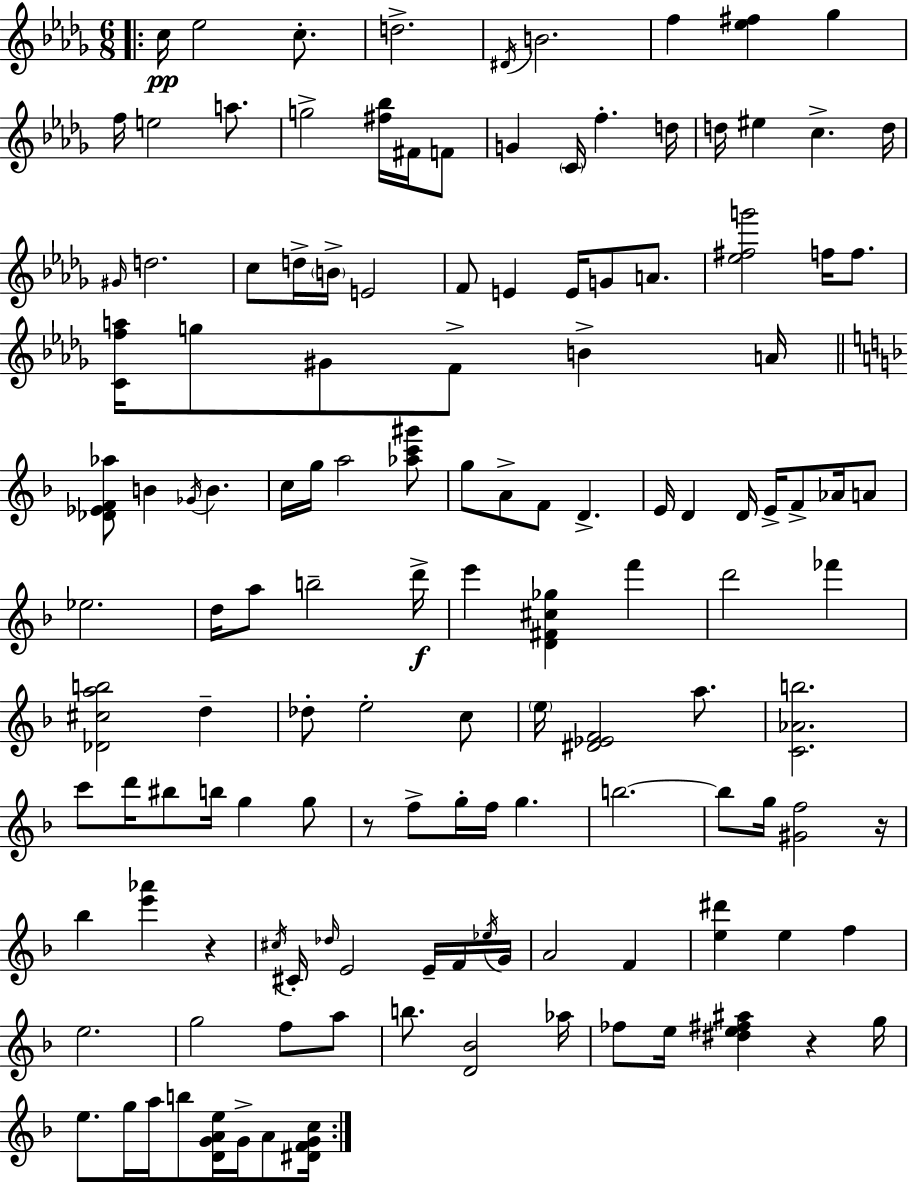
{
  \clef treble
  \numericTimeSignature
  \time 6/8
  \key bes \minor
  \repeat volta 2 { \bar ".|:" c''16\pp ees''2 c''8.-. | d''2.-> | \acciaccatura { dis'16 } b'2. | f''4 <ees'' fis''>4 ges''4 | \break f''16 e''2 a''8. | g''2-> <fis'' bes''>16 fis'16 f'8 | g'4 \parenthesize c'16 f''4.-. d''16 | d''16 eis''4 c''4.-> d''16 | \break \grace { gis'16 } d''2. | c''8 d''16-> \parenthesize b'16-> e'2 | f'8 e'4 e'16 g'8 a'8. | <ees'' fis'' g'''>2 f''16 f''8. | \break <c' f'' a''>16 g''8 gis'8 f'8-> b'4-> a'16 | \bar "||" \break \key f \major <des' ees' f' aes''>8 b'4 \acciaccatura { ges'16 } b'4. | c''16 g''16 a''2 <aes'' c''' gis'''>8 | g''8 a'8-> f'8 d'4.-> | e'16 d'4 d'16 e'16-> f'8-> aes'16 a'8 | \break ees''2. | d''16 a''8 b''2-- d'''16->\f | e'''4 <d' fis' cis'' ges''>4 f'''4 | d'''2 fes'''4 | \break <des' cis'' a'' b''>2 d''4-- | des''8-. e''2-. c''8 | \parenthesize e''16 <dis' ees' f'>2 a''8. | <c' aes' b''>2. | \break c'''8 d'''16 bis''8 b''16 g''4 g''8 | r8 f''8-> g''16-. f''16 g''4. | b''2.~ | b''8 g''16 <gis' f''>2 r16 | \break bes''4 <e''' aes'''>4 r4 | \acciaccatura { cis''16 } cis'16-. \grace { des''16 } e'2 e'16-- f'16 \acciaccatura { ees''16 } g'16 | a'2 f'4 | <e'' dis'''>4 e''4 f''4 | \break e''2. | g''2 f''8 a''8 | b''8. <d' bes'>2 aes''16 | fes''8 e''16 <dis'' e'' fis'' ais''>4 r4 g''16 | \break e''8. g''16 a''16 b''8 <d' g' a' e''>16 g'16-> a'8 <dis' f' g' c''>16 | }
}